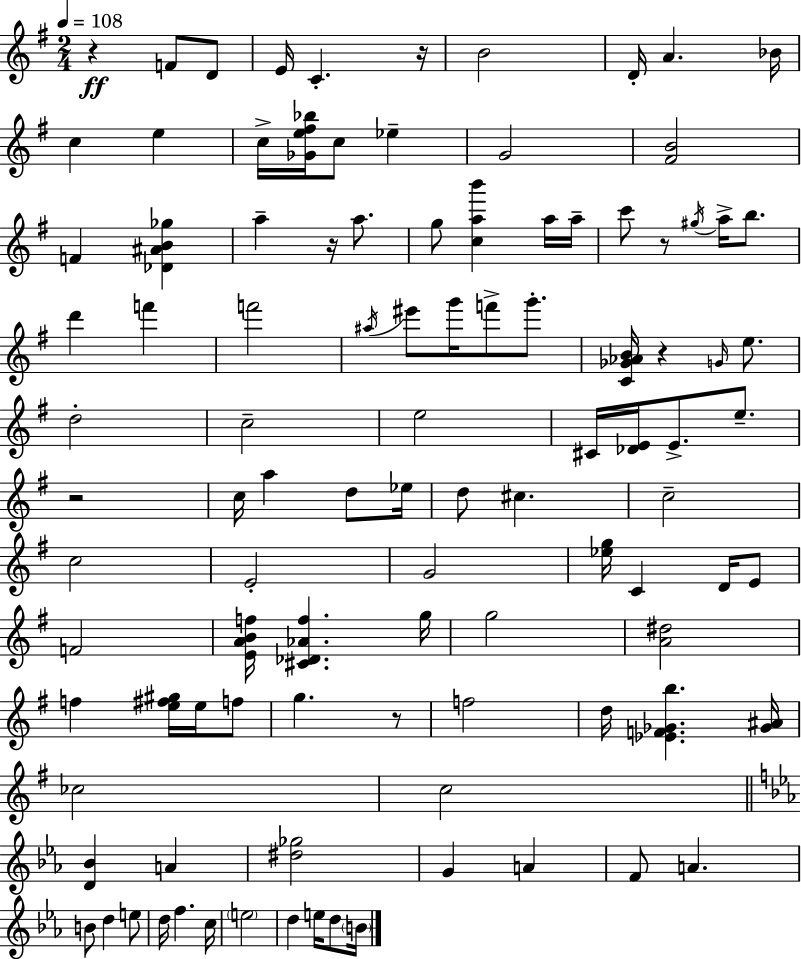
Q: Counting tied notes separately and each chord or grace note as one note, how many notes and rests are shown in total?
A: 102